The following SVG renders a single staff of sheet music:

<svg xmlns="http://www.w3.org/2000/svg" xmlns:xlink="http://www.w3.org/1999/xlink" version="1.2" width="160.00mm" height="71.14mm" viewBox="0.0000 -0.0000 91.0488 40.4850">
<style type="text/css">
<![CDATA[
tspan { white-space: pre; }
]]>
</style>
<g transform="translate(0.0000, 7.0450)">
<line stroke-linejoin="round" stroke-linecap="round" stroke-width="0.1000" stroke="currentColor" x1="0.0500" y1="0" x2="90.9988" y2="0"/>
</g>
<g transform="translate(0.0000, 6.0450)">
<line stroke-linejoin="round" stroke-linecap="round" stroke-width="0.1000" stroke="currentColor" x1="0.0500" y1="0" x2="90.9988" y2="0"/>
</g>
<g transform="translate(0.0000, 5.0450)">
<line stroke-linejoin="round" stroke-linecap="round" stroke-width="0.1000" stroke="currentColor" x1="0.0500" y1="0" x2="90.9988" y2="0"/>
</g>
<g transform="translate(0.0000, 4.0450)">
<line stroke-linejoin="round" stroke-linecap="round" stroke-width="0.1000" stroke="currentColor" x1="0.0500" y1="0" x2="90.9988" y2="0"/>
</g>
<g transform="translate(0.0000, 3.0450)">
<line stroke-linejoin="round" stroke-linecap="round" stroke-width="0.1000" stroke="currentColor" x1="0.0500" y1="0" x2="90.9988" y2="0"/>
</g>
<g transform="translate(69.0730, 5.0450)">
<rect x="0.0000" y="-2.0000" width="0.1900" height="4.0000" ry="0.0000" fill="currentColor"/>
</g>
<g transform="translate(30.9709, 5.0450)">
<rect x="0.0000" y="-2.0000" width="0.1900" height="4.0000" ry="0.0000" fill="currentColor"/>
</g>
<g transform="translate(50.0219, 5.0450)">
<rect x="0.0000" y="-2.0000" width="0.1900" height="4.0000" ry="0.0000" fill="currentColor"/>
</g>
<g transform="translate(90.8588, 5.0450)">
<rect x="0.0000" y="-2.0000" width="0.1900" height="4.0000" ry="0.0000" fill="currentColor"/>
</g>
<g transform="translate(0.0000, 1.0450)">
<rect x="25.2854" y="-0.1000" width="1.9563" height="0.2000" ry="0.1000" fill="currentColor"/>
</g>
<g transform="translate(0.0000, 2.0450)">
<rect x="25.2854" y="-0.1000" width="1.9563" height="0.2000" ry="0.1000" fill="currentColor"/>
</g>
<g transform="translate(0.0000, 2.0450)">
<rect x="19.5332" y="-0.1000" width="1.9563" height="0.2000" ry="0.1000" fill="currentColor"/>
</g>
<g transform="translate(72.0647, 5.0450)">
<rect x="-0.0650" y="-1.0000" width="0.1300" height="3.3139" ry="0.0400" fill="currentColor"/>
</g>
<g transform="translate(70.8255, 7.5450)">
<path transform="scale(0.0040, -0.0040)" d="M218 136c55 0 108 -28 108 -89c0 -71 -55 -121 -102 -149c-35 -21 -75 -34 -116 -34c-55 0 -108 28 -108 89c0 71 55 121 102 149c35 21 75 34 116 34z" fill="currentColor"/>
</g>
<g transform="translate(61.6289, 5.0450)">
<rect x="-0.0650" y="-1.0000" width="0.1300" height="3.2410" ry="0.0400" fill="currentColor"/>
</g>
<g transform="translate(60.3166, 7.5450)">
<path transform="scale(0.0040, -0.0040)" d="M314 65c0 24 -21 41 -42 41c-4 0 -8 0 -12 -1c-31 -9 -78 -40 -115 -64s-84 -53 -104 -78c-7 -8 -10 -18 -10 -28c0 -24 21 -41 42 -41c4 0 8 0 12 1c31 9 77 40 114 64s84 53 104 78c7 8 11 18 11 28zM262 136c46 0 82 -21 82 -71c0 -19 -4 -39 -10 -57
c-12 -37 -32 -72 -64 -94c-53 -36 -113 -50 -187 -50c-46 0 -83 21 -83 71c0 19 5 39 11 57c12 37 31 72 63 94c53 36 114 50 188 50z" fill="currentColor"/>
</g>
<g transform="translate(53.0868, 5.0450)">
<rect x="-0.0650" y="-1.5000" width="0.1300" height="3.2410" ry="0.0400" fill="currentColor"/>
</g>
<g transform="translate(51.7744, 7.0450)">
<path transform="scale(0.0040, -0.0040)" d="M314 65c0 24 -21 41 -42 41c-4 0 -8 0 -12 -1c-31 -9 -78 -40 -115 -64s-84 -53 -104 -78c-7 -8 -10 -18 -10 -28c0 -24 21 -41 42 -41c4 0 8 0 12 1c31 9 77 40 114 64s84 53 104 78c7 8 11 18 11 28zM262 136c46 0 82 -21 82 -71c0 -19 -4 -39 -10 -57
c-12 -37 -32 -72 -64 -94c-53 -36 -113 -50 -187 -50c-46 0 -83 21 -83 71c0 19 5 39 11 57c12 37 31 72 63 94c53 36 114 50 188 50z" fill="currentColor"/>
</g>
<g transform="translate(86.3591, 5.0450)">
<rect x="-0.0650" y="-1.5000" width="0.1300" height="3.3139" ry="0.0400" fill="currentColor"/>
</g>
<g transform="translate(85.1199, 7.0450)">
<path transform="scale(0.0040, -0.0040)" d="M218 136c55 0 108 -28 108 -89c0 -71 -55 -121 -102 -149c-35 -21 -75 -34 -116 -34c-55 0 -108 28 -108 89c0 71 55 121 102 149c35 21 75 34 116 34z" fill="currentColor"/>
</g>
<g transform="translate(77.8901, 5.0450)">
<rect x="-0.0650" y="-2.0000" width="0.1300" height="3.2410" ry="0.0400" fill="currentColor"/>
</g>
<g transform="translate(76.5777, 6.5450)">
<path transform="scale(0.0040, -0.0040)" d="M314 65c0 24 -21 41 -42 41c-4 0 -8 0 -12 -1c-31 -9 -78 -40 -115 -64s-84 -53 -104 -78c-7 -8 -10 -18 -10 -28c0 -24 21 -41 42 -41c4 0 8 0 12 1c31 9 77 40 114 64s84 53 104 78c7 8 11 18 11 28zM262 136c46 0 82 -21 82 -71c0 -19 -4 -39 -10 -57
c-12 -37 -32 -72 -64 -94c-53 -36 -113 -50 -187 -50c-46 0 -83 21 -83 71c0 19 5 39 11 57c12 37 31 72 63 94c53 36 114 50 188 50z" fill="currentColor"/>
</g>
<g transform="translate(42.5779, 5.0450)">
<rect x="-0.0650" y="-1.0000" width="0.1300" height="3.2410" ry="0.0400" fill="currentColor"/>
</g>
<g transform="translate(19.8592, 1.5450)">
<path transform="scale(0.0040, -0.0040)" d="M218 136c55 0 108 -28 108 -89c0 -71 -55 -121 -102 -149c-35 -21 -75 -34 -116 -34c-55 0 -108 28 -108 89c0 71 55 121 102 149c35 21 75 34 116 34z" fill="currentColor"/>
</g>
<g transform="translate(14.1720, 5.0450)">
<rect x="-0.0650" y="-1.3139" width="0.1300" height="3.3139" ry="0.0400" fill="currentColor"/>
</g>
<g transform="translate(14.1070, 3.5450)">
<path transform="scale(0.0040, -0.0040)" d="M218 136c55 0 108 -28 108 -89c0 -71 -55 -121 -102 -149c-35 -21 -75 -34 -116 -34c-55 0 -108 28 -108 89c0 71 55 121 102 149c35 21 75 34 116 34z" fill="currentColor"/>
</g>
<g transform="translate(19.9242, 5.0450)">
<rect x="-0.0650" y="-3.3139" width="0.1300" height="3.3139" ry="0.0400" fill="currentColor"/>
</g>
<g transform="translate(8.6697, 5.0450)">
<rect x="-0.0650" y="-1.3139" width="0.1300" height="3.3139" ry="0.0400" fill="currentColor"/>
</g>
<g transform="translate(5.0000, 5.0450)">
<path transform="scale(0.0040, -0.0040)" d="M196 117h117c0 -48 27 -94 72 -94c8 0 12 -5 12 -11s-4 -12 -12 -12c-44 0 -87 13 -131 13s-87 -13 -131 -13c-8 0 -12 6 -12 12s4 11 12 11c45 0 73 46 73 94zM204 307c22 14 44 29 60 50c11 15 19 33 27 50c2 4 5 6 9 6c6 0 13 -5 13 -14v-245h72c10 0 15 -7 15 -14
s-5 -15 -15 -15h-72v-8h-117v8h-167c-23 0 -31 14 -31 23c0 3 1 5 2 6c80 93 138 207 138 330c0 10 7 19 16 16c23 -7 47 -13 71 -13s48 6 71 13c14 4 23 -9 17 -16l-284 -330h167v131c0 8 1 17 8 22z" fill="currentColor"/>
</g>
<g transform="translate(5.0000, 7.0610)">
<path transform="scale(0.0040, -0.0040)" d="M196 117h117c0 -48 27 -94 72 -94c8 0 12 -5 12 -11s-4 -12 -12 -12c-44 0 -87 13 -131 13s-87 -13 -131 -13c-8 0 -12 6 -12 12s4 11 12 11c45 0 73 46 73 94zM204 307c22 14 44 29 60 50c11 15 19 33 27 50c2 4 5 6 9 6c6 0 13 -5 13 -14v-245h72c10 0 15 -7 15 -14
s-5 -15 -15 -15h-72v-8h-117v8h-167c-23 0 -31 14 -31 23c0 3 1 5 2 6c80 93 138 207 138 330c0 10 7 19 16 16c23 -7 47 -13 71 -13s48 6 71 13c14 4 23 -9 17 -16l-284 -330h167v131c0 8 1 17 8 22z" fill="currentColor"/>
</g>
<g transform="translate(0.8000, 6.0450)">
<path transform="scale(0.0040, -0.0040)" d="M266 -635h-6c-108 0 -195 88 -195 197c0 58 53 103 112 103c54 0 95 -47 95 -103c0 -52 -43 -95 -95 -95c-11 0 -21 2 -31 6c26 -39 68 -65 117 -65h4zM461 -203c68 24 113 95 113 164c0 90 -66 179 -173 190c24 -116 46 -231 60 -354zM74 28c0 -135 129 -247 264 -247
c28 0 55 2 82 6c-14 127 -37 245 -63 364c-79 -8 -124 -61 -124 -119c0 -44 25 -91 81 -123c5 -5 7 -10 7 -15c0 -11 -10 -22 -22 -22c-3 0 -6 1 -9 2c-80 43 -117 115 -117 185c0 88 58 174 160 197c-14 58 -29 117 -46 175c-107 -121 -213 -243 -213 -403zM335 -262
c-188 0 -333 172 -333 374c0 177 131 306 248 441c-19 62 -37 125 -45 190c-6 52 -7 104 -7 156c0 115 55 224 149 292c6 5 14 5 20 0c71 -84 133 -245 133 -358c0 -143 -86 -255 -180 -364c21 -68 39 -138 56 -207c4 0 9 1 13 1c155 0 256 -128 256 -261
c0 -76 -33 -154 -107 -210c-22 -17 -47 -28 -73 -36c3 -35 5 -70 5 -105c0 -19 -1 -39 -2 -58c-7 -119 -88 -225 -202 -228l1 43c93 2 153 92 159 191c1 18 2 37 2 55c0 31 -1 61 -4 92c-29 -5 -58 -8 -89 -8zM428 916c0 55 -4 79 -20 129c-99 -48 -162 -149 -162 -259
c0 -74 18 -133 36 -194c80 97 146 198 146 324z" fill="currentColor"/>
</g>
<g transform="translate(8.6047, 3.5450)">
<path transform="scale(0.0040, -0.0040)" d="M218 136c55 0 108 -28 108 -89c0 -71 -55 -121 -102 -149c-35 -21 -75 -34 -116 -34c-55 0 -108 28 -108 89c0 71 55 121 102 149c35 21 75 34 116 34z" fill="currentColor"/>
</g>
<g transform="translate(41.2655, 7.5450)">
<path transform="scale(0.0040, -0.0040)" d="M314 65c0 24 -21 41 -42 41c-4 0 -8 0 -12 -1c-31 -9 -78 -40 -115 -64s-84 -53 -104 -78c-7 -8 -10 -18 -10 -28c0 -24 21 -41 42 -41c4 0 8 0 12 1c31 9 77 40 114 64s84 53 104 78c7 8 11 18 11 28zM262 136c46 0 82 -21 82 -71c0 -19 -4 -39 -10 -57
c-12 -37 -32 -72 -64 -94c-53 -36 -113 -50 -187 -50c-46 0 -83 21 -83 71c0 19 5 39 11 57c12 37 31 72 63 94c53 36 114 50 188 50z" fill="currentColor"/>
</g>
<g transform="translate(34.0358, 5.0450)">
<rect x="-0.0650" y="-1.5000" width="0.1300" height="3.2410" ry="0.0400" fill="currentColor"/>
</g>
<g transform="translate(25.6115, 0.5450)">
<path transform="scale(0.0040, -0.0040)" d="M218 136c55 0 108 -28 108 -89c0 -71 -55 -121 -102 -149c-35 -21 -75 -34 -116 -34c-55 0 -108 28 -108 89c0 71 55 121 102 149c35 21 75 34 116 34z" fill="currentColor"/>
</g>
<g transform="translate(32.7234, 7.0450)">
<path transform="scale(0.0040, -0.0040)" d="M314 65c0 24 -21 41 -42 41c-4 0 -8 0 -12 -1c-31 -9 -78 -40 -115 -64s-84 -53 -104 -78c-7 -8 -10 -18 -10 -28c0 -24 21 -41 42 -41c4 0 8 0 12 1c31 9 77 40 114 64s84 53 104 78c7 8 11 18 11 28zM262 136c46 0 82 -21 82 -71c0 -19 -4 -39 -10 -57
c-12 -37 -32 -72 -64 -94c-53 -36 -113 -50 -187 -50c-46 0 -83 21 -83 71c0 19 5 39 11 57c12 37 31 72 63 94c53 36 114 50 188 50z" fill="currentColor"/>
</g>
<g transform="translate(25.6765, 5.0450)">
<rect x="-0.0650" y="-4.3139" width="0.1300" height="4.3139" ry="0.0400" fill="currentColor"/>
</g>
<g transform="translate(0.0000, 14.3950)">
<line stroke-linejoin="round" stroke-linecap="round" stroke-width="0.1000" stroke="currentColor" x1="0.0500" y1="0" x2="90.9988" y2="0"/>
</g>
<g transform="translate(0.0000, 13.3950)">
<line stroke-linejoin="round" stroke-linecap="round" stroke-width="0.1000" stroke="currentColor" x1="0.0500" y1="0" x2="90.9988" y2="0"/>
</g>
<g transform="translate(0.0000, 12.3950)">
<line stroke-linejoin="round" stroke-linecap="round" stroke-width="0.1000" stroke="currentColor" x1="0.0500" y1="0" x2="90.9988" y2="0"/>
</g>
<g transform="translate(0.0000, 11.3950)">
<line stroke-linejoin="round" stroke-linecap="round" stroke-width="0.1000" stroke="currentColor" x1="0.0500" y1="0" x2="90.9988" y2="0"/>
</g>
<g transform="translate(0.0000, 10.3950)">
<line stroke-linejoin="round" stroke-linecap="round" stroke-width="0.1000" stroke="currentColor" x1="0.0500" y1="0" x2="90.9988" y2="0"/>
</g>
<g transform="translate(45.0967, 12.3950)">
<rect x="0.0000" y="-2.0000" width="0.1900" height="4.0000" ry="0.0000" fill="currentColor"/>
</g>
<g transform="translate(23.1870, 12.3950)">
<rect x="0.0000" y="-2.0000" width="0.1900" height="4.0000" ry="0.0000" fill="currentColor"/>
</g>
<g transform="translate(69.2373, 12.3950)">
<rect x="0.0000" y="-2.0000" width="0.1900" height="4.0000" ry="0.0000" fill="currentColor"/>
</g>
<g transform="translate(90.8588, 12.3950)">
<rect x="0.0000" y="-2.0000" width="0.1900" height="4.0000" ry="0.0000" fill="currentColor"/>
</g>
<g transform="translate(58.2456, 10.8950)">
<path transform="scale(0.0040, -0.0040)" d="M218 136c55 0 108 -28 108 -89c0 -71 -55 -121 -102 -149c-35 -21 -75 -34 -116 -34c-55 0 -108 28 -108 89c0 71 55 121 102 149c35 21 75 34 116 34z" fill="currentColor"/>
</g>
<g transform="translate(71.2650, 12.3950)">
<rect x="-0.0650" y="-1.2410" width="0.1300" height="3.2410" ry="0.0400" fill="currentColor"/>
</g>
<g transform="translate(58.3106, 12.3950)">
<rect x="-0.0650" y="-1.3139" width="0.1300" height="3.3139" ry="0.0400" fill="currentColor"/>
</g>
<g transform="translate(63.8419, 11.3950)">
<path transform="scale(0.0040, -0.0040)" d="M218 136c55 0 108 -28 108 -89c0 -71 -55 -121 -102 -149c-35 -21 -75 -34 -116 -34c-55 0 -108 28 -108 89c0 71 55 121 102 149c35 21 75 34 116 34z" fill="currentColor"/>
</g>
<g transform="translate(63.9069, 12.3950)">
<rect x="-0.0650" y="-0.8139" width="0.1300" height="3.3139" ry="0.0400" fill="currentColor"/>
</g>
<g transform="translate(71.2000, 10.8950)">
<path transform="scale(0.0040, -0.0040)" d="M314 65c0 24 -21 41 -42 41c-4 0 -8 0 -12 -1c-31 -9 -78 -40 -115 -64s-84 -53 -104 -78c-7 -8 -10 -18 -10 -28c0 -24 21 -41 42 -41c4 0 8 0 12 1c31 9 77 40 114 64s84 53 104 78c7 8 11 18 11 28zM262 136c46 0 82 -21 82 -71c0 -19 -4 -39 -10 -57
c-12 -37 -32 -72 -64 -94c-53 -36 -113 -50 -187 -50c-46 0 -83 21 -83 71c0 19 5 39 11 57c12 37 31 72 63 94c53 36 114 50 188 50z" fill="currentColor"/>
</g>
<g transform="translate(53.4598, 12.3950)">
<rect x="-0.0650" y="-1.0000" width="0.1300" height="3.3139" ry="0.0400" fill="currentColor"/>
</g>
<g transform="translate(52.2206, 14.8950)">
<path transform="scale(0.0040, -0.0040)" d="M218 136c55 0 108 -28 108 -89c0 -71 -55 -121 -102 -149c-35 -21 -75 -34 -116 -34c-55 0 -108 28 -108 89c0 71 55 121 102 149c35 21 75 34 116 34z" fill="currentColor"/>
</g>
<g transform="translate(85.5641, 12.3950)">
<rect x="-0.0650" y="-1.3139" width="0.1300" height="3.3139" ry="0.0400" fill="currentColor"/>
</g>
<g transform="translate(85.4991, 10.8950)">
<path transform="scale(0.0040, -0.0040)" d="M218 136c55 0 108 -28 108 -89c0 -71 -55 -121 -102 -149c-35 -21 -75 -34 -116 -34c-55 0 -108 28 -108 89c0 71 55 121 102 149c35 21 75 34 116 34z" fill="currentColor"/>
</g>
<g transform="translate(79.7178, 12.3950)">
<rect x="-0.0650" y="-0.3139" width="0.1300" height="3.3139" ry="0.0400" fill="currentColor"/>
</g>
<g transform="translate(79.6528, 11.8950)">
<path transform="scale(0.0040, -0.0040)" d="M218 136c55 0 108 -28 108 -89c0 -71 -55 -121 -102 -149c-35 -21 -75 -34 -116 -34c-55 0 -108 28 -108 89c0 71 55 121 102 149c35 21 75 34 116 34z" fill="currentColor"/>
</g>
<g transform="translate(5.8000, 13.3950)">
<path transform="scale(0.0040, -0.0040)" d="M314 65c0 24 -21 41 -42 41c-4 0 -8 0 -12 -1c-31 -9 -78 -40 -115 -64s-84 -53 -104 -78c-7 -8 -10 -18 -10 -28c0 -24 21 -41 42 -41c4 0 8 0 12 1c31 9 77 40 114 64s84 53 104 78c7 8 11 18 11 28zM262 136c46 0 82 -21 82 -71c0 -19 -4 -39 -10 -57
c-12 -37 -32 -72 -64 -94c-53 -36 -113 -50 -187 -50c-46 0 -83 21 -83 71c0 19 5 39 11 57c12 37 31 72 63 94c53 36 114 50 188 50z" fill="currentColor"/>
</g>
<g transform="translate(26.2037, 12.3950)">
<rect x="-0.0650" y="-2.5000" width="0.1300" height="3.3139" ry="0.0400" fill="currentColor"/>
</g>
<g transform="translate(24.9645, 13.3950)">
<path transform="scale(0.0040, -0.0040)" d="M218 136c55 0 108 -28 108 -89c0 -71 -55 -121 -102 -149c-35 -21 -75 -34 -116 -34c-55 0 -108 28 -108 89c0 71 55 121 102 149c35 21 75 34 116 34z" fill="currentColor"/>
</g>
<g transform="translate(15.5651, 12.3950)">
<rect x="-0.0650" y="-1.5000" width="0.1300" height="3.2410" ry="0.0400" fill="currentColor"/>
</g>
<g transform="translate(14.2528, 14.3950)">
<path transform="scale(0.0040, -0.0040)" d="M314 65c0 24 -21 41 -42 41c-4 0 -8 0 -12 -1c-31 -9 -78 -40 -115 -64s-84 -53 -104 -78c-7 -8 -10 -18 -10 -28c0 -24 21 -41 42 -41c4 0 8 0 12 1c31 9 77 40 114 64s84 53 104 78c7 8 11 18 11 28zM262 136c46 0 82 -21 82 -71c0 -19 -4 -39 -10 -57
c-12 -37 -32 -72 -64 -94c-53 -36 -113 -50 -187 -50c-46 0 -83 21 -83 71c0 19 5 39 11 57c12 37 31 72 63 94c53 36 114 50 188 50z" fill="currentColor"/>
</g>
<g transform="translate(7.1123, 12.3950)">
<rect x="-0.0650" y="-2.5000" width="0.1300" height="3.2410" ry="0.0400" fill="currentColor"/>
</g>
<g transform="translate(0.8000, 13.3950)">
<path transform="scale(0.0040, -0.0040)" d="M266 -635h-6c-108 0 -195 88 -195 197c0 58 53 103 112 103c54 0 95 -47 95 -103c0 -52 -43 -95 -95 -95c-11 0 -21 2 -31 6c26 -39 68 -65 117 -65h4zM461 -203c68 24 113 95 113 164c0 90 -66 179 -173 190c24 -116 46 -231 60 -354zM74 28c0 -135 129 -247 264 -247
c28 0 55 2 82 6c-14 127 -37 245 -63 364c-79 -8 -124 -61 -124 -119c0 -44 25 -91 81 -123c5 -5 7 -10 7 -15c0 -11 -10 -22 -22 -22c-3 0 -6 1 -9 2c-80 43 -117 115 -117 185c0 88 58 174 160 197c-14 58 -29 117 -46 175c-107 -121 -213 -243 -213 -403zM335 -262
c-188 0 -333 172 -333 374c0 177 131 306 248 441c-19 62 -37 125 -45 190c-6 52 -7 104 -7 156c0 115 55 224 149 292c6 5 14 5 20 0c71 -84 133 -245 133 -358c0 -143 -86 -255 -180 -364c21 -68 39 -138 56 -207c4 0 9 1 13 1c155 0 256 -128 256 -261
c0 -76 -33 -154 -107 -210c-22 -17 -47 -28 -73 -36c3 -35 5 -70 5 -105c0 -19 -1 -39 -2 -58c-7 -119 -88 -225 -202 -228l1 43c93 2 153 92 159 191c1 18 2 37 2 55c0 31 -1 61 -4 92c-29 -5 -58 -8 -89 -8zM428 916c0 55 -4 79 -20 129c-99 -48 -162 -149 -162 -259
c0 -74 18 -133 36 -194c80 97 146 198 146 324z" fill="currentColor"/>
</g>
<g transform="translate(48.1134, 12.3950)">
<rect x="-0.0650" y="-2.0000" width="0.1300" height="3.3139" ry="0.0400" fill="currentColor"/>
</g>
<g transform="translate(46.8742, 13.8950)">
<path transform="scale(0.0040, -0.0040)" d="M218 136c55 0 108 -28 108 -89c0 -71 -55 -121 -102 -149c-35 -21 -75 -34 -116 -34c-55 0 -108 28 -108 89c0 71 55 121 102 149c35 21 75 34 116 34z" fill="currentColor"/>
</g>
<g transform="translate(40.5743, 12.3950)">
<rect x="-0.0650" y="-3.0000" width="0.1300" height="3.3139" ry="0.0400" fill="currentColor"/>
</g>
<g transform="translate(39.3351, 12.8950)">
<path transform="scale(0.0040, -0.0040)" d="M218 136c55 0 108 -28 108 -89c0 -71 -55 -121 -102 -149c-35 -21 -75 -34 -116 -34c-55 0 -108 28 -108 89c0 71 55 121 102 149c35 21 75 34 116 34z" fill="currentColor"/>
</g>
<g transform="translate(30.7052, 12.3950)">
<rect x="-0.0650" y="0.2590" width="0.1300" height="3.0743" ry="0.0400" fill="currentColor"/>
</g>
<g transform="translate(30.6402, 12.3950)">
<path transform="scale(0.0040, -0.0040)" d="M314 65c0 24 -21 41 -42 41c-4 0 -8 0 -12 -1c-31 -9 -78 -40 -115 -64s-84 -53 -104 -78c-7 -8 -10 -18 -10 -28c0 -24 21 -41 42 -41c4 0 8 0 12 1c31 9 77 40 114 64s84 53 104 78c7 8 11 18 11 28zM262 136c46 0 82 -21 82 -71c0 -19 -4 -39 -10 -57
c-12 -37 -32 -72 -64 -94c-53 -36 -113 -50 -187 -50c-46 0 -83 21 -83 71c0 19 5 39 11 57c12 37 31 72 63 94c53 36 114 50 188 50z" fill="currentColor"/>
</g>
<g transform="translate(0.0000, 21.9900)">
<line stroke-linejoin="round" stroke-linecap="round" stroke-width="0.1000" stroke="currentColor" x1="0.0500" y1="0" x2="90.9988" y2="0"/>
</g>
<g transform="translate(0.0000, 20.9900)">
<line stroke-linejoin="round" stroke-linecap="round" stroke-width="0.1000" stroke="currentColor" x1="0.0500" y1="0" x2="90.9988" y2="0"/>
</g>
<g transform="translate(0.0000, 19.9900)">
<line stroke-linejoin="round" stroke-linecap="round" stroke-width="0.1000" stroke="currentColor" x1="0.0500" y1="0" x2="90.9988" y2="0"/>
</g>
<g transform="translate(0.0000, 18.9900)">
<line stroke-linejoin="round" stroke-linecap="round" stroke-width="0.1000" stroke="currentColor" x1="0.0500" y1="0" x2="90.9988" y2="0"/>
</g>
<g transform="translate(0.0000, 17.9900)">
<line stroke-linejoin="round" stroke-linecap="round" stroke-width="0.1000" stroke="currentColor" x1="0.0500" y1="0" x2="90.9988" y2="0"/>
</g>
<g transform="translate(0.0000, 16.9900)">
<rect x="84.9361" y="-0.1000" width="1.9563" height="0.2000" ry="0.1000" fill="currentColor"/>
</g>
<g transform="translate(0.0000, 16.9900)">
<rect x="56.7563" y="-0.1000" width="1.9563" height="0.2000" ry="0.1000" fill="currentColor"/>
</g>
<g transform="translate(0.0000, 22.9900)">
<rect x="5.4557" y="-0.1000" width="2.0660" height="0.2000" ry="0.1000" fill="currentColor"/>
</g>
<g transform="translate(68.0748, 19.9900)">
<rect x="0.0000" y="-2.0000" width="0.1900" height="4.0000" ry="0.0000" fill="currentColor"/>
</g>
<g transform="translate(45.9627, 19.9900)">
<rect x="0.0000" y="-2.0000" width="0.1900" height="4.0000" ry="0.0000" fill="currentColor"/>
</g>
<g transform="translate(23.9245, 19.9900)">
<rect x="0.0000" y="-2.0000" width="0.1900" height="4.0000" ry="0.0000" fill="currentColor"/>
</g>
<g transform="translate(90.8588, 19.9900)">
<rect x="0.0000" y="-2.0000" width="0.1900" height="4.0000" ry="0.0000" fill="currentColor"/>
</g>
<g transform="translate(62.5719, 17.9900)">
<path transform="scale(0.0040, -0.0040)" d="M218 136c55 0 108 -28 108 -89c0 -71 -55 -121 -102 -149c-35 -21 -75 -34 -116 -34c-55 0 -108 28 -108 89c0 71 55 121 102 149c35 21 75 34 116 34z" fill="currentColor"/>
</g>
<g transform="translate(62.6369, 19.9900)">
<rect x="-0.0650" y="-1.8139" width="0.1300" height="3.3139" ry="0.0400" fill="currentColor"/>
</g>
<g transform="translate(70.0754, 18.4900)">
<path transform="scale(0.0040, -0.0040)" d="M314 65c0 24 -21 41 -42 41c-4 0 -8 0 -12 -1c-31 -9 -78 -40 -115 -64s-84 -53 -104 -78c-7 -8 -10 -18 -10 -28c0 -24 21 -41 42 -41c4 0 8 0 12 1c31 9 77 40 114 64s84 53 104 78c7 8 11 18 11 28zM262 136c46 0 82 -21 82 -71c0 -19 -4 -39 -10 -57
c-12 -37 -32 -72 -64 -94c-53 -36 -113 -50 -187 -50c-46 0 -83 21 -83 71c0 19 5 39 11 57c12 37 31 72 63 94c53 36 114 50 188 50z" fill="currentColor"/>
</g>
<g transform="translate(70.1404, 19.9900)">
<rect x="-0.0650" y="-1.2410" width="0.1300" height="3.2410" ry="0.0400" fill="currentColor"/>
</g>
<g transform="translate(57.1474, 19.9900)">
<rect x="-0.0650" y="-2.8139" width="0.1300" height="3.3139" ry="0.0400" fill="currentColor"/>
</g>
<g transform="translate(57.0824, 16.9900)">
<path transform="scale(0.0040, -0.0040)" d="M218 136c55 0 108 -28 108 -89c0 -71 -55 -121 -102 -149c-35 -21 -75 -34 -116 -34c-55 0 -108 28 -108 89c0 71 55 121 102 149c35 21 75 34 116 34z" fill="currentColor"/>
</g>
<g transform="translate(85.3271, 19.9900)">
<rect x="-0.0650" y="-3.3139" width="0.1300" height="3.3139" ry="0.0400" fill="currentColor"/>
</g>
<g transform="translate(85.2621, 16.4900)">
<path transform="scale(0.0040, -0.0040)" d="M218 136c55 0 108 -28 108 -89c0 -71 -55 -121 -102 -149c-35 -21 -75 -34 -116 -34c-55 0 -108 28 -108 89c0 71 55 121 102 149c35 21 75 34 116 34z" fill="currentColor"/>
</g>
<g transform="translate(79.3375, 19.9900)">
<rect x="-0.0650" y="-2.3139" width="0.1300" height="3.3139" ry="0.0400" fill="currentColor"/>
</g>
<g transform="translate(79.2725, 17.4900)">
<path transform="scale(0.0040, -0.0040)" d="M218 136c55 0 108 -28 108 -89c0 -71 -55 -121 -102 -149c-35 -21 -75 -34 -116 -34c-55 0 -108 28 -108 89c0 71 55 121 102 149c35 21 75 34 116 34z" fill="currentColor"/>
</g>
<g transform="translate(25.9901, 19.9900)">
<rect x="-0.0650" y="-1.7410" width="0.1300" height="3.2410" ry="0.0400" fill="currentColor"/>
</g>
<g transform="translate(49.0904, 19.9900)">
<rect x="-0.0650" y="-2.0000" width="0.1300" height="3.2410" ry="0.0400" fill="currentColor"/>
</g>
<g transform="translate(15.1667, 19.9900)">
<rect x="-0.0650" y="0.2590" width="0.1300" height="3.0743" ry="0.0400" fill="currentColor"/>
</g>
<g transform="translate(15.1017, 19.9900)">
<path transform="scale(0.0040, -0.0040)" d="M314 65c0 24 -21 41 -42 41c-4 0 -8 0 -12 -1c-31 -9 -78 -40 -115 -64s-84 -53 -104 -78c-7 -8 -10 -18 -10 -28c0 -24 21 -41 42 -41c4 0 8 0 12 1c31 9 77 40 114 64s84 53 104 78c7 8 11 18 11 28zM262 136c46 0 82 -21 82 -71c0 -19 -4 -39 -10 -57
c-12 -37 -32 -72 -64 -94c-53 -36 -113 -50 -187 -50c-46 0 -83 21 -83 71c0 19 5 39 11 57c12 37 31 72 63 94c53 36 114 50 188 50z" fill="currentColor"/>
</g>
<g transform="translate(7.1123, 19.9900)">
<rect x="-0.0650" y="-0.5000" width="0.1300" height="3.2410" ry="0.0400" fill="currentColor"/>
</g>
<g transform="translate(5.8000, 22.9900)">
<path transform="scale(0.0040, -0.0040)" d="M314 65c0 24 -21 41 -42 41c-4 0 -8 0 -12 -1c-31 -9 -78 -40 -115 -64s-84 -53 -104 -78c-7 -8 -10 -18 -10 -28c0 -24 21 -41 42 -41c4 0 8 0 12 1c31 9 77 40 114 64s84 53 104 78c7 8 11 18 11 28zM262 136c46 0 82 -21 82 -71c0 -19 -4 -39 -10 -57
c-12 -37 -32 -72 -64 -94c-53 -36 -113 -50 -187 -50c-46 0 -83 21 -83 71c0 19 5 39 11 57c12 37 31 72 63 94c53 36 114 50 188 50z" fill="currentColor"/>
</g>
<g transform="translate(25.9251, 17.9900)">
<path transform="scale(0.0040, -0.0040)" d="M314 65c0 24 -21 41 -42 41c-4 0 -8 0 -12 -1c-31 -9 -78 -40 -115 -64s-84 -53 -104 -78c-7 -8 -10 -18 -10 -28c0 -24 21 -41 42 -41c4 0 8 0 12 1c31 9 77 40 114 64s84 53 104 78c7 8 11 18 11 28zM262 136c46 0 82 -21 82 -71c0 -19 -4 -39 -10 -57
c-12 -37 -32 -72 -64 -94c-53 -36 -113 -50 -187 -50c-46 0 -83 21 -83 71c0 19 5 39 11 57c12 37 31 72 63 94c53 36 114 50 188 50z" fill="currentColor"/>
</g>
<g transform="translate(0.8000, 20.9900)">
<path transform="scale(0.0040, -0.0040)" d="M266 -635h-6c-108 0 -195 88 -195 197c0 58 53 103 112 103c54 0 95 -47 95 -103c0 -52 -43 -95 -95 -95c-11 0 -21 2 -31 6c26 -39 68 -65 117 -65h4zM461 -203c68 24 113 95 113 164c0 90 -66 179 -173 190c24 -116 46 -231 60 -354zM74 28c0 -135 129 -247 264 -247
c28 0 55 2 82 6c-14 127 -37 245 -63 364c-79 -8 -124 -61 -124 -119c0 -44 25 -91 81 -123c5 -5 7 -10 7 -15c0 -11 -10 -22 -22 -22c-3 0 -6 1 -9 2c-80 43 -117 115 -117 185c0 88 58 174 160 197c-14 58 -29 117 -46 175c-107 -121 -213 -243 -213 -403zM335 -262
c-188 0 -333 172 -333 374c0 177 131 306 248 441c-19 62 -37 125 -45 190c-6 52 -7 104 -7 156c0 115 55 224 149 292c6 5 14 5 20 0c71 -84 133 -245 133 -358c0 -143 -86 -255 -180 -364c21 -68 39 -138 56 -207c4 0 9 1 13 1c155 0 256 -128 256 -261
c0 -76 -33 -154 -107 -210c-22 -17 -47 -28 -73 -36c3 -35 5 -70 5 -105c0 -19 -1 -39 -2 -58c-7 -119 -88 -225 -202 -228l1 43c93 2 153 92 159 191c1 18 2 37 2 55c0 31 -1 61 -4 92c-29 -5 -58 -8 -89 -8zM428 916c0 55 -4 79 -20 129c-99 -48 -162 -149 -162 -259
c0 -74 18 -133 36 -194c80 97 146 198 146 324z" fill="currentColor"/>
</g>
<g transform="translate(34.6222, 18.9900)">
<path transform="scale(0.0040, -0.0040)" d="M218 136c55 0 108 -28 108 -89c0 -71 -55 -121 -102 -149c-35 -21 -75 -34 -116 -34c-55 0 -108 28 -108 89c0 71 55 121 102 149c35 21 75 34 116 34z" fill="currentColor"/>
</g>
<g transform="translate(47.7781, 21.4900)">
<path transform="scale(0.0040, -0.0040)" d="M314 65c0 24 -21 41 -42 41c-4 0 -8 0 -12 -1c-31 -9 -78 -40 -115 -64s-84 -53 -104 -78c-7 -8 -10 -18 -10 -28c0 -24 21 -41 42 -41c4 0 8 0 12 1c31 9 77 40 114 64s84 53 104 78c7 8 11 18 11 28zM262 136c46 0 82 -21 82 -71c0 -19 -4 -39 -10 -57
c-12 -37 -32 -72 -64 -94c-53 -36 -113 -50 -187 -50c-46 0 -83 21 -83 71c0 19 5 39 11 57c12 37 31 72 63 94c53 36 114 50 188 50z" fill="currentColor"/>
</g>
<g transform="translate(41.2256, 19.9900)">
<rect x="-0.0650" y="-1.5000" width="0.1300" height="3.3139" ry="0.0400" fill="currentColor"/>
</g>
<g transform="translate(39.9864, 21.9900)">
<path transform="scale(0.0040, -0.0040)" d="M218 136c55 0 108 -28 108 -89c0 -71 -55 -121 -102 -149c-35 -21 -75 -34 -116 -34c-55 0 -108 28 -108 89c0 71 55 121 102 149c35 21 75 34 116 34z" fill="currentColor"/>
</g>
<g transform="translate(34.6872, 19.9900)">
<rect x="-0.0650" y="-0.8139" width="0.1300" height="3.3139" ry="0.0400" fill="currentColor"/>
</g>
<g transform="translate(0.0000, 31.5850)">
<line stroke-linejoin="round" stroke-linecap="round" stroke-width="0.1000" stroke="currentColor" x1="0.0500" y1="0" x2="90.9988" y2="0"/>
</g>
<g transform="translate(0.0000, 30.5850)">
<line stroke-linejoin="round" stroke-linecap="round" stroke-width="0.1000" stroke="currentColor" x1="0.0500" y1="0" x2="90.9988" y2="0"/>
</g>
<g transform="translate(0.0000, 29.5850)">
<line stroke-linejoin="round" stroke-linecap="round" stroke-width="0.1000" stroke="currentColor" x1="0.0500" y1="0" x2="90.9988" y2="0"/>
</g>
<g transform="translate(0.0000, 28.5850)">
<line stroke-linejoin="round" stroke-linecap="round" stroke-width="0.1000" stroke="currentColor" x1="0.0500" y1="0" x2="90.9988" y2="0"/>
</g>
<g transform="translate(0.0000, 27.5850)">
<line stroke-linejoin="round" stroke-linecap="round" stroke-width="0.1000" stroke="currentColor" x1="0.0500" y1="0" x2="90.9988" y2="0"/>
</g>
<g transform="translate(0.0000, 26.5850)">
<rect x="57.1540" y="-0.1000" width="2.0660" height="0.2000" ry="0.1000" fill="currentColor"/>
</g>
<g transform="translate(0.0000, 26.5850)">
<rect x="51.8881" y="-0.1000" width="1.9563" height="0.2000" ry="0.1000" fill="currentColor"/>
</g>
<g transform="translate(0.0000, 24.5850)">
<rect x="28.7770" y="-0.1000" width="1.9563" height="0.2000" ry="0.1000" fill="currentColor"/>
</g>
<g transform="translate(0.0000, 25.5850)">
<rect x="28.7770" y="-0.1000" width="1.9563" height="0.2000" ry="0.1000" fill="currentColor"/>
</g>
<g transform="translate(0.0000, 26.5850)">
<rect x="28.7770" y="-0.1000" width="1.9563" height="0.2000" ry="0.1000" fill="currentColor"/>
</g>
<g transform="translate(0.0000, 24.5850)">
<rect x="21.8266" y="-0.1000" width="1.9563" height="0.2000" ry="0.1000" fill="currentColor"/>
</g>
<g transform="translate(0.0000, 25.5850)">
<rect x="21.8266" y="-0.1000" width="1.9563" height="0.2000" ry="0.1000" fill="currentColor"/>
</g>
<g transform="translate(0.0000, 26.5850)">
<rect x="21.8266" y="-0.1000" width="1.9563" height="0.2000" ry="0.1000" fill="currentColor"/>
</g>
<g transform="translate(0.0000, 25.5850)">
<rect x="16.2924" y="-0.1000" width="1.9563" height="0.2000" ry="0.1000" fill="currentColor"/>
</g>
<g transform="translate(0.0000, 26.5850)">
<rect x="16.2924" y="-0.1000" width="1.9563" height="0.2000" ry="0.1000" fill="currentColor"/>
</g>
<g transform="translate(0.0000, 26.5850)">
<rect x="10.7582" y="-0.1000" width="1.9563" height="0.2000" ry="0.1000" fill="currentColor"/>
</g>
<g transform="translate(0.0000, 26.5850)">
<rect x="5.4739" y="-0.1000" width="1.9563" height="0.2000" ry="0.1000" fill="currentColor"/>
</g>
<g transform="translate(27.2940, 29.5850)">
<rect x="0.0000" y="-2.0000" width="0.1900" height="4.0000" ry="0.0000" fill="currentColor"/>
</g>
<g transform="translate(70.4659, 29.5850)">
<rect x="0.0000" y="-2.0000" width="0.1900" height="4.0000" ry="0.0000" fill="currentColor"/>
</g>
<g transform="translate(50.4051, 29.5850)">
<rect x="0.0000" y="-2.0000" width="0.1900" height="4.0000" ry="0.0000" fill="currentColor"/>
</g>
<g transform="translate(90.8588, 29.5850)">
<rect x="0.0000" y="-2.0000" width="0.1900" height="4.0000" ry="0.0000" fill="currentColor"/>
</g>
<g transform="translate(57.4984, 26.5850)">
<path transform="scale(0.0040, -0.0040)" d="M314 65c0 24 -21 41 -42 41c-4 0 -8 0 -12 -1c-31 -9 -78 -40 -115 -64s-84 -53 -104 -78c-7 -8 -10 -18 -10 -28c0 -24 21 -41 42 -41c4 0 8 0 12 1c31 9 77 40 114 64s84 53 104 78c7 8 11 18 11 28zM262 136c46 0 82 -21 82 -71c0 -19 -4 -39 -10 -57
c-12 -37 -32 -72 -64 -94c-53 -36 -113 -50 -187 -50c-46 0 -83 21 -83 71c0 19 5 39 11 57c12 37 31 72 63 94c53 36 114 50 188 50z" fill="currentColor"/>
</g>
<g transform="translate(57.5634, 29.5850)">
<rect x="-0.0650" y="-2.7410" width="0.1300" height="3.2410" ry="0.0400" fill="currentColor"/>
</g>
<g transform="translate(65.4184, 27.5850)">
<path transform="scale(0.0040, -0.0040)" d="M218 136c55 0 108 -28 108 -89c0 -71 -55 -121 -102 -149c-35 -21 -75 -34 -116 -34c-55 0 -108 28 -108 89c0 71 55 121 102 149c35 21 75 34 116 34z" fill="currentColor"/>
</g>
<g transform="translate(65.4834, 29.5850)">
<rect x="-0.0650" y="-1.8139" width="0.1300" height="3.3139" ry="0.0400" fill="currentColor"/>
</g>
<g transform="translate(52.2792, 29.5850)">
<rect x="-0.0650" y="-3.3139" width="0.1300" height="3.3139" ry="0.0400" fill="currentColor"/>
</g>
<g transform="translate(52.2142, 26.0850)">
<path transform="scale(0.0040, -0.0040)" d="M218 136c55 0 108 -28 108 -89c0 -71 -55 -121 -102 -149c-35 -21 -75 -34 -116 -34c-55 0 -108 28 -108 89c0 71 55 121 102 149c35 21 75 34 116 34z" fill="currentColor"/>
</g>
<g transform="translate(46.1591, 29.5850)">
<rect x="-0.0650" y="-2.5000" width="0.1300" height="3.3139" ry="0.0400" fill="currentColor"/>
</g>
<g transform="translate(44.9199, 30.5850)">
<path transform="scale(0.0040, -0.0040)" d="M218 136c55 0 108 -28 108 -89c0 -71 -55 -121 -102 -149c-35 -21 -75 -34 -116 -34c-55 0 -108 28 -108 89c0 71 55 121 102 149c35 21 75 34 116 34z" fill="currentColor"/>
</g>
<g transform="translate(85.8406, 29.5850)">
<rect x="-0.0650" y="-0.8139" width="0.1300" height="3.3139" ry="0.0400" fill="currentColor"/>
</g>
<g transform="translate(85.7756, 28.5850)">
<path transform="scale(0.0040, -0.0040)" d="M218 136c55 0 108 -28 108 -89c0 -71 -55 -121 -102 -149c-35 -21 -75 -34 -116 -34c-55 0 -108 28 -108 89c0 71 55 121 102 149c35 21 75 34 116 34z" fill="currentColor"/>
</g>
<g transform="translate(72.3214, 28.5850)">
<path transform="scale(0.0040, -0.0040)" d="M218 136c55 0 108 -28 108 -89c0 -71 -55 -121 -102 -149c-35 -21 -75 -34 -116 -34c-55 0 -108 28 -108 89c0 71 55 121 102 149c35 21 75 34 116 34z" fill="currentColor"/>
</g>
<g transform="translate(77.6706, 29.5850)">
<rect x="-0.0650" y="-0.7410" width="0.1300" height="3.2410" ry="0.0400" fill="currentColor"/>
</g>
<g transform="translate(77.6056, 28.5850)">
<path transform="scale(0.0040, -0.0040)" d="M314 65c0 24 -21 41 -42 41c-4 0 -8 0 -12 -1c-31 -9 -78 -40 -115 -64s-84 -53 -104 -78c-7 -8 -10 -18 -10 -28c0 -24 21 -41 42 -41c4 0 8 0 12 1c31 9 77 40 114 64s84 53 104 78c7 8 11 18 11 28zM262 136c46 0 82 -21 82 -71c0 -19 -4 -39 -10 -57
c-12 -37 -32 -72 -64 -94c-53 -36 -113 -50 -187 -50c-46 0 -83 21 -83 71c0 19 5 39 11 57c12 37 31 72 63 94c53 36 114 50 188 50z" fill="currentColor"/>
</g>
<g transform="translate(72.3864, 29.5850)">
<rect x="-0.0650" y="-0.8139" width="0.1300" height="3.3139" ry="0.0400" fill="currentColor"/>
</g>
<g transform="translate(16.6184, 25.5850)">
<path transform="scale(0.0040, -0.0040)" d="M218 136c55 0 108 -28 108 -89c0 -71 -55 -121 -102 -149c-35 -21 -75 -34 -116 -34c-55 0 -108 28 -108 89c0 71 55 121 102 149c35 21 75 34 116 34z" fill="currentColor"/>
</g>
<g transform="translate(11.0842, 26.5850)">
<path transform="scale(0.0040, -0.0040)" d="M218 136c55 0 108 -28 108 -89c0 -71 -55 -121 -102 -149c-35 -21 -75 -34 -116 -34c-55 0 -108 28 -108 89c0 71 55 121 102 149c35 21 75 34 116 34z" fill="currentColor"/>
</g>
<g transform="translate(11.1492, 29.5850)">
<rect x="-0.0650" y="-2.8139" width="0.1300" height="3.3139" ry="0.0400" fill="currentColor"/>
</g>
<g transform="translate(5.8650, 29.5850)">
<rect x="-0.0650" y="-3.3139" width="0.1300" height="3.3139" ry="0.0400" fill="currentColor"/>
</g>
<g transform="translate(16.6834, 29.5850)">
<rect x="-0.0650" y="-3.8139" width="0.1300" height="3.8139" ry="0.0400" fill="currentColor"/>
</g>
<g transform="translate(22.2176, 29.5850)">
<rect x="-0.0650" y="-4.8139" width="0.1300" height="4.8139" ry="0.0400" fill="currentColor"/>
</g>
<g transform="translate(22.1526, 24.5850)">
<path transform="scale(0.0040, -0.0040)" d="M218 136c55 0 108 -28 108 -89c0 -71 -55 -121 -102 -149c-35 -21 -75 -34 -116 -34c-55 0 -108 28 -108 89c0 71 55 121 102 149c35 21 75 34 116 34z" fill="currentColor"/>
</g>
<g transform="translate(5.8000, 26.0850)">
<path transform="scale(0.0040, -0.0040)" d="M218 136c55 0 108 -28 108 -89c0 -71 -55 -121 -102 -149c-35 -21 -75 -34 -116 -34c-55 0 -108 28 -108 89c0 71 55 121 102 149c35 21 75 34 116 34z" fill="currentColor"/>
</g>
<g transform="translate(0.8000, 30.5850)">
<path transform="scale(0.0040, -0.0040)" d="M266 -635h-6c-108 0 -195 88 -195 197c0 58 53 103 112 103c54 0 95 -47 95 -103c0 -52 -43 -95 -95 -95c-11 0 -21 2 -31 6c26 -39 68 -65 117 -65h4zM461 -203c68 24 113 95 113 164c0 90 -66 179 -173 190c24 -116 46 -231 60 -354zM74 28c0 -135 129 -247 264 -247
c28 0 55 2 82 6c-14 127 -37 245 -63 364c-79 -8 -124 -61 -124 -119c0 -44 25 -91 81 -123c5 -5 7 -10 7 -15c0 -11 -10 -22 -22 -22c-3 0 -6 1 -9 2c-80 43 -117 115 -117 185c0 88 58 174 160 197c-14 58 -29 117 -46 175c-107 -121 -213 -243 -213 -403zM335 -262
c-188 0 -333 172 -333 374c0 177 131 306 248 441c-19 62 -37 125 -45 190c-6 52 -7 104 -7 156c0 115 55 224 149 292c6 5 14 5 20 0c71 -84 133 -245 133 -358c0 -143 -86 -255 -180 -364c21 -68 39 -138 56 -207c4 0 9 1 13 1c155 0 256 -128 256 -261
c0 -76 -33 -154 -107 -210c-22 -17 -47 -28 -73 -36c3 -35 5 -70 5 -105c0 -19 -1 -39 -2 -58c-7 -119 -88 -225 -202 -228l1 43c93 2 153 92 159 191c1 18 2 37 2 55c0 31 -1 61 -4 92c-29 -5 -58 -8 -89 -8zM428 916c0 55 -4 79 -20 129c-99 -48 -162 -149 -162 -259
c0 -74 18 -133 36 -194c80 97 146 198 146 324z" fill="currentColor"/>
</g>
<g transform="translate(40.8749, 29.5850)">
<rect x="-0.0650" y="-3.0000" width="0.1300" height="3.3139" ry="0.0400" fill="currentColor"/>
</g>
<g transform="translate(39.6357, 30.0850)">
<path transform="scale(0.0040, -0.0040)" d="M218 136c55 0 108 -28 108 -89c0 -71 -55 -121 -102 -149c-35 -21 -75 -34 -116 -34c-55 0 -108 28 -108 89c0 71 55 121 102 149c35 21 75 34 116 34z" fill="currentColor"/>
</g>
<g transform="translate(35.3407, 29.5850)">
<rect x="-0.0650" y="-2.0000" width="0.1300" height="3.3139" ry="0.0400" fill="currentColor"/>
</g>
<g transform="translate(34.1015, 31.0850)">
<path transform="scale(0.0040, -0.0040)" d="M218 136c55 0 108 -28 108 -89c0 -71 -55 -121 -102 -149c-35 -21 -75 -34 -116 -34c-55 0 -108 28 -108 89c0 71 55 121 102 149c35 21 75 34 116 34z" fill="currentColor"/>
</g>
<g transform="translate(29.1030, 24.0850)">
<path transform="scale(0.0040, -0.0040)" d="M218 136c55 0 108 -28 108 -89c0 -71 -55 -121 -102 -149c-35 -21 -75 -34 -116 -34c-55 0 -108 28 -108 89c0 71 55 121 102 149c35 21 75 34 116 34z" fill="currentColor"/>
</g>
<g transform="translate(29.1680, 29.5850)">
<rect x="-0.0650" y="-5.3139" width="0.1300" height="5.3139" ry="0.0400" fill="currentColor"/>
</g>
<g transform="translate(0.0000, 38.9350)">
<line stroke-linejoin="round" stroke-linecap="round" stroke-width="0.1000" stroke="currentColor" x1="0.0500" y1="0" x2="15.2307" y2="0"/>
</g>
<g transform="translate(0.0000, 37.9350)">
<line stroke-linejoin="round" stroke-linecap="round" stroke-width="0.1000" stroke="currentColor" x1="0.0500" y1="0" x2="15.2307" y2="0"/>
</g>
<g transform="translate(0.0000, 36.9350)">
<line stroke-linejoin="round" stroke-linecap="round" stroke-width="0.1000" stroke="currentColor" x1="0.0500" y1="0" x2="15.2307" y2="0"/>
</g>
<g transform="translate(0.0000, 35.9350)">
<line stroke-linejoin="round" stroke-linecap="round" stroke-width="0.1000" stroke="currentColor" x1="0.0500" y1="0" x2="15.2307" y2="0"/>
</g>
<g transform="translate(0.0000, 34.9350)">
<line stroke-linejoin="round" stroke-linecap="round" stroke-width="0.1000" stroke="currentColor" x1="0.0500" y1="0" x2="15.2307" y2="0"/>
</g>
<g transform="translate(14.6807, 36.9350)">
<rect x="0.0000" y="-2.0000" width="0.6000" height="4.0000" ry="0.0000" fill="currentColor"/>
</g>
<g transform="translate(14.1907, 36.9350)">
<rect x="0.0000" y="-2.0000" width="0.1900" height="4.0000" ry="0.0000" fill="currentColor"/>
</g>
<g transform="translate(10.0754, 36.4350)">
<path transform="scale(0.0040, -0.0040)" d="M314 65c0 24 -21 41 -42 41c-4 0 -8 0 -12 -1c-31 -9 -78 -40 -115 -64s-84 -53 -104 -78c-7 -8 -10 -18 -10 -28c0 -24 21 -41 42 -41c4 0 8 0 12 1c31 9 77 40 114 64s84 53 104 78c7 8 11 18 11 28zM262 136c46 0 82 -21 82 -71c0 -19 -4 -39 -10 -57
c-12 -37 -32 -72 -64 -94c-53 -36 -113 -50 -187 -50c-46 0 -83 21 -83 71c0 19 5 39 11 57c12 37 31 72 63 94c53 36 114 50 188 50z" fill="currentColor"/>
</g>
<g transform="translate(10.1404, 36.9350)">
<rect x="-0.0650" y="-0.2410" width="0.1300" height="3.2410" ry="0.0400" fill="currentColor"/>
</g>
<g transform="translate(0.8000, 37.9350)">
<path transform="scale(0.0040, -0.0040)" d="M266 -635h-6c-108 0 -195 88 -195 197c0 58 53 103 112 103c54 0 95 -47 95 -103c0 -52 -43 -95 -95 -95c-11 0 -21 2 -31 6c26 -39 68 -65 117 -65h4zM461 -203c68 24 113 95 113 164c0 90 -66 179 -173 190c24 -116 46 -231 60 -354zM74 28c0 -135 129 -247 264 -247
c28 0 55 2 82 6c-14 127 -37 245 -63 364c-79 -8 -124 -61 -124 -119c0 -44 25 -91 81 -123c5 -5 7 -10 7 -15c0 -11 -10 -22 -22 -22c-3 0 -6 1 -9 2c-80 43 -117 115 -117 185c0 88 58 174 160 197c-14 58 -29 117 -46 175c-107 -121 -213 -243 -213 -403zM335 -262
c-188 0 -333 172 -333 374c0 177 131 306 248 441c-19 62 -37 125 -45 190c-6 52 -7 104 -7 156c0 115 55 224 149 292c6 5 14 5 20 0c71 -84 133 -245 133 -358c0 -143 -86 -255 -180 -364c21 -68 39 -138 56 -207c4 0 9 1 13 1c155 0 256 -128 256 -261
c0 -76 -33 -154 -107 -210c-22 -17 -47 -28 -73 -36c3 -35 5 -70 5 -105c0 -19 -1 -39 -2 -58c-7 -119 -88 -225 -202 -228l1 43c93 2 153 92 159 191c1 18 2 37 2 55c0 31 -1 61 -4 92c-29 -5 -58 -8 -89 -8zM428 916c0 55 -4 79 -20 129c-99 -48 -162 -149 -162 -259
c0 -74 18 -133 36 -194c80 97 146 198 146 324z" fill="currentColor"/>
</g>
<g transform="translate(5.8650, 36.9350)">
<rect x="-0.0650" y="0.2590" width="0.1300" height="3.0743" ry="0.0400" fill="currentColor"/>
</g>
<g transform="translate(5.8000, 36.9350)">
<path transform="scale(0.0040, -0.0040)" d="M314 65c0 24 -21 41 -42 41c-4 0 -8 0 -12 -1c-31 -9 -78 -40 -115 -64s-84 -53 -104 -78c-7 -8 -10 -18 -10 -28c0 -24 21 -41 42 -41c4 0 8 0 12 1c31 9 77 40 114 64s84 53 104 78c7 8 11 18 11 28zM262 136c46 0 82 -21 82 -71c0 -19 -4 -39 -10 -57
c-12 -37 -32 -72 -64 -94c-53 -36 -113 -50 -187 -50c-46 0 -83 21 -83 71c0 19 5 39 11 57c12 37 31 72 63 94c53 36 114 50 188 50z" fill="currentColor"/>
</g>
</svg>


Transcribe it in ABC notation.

X:1
T:
M:4/4
L:1/8
K:C
e2 e2 b2 d'2 | E4 D4 | E4 D4 | D2 F4 E2 |
G4 E4 | G2 B4 A2 | F2 D2 e2 d2 | e4 c2 e2 |
C4 B4 | f4 d2 E2 | F4 a2 f2 | e4 g2 b2 |
b2 a2 c'2 e'2 | f'2 F2 A2 G2 | b2 a4 f2 | d2 d4 d2 |
B4 c4 |]